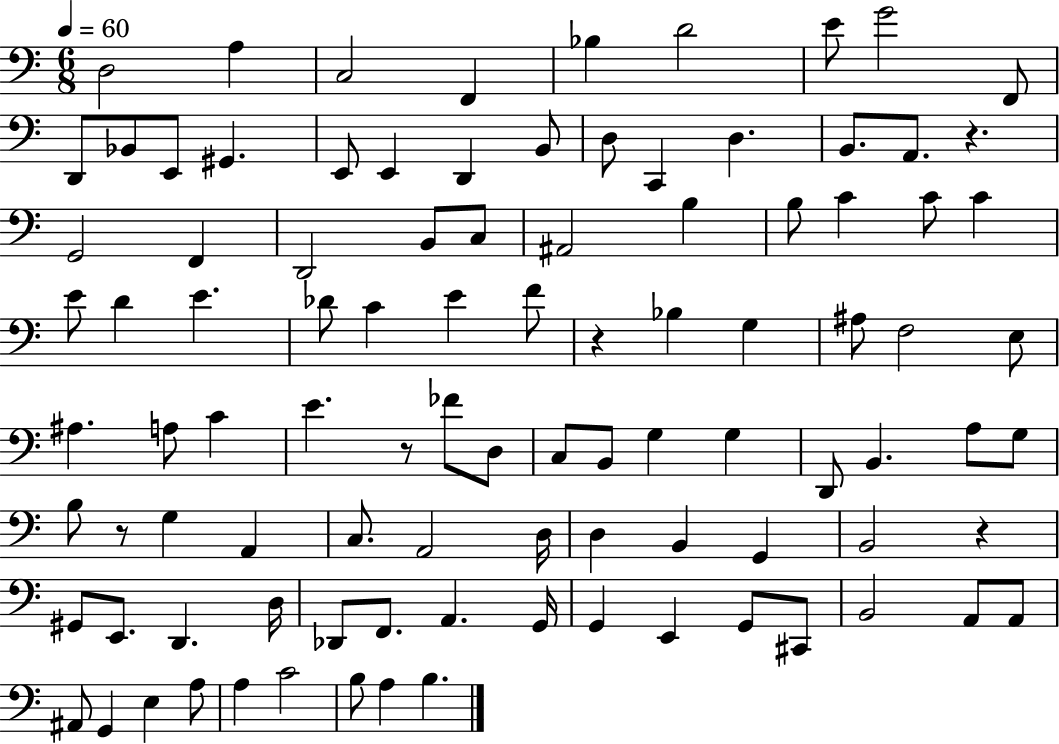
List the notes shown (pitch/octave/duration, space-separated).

D3/h A3/q C3/h F2/q Bb3/q D4/h E4/e G4/h F2/e D2/e Bb2/e E2/e G#2/q. E2/e E2/q D2/q B2/e D3/e C2/q D3/q. B2/e. A2/e. R/q. G2/h F2/q D2/h B2/e C3/e A#2/h B3/q B3/e C4/q C4/e C4/q E4/e D4/q E4/q. Db4/e C4/q E4/q F4/e R/q Bb3/q G3/q A#3/e F3/h E3/e A#3/q. A3/e C4/q E4/q. R/e Fb4/e D3/e C3/e B2/e G3/q G3/q D2/e B2/q. A3/e G3/e B3/e R/e G3/q A2/q C3/e. A2/h D3/s D3/q B2/q G2/q B2/h R/q G#2/e E2/e. D2/q. D3/s Db2/e F2/e. A2/q. G2/s G2/q E2/q G2/e C#2/e B2/h A2/e A2/e A#2/e G2/q E3/q A3/e A3/q C4/h B3/e A3/q B3/q.